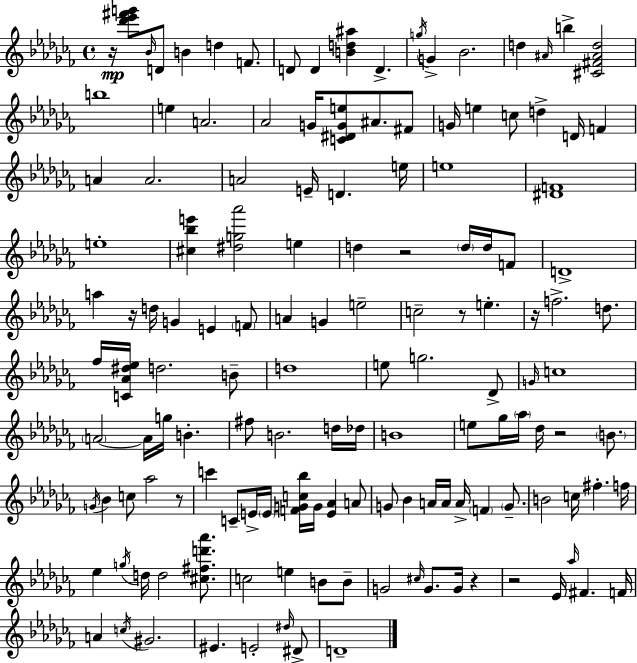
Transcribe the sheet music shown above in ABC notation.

X:1
T:
M:C
L:1/8
K:Abm
!mp!z/2 [d'e'^f'=g'] {B/2} =D =B2 =d2 =F3/2 | =D =D2 [=B=d^a]2 !accent!=D3 | {/=g/2} !accent!=G2 B6 | =d2 {^A/2} !accent!=b2 [^C^F^A=d]4 |
=b8 | =e2 =A6 | A4 =G/2 [=C^D=G=e] ^A3/2 ^F | =G/2 =e2 =c !accent!=d2 =D/2 =F2 |
=A2 =A6 | =A4 !tenuto!=E/2 =D3 =e/2 | =e8 | [^D=F]8 |
.=e8 | [^cb=e']2 [^d=ga']4 =e2 | =d2 z4 =d/2 =d/2 =F | !accent!=D8 |
=a2 z/2 =d/2 =G2 =E2 =F | =A2 =G2 !tenuto!=e4 | !tenuto!=c4 z .=e3 | z/2 !accent!=f6 =d3/2 |
f/2 [=CA^de]/2 =d6 !tenuto!=B | =d8 | =e =g6 !accent!D | {=G/2} =c8 |
=A4- =A/2 =g/2 .=B3 | ^f =B6 =d/2 _d/2 | =B8 | =e g/2 a/2 d/2 z4 =B3/2 |
{/=G/2} B2 =c a4 z | =c'2 !tenuto!=C !accent!=E/2 =E/2 [=F=G=cb]/2 =G/2 [=EA]2 =A | =G B2 =A/2 =A/2 !accent!=A/2 =F2 !tenuto!=G3/2 | =B4 =c/2 .^f3 =f/2 |
e2 {/=g/2} =d/2 =d4 [^c^f=d'a']3/2 | =c4 =e2 =B !tenuto!=B | =G4 {^c/2} =G3/2 =G/2 z2 | z4 E/2 {a/2} ^F3 =F/2 |
=A2 {/=c/2} ^G6 | ^E3 .=E4 {^d/2} !accent!^D | !tenuto!=D8 |]